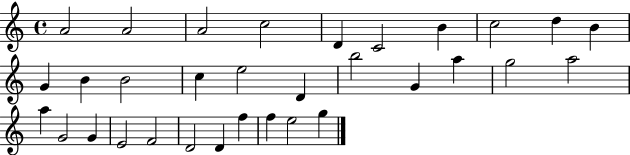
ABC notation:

X:1
T:
M:C
L:1/8
K:C
A4 A4 | A4 c4 | D2 C4 B2 | c4 d2 B2 |
G2 B2 B4 | c2 e4 D2 | b4 G2 a2 | g4 a4 |
a2 G4 G2 | E4 F4 | D4 D2 f2 | f2 e4 g2 |]